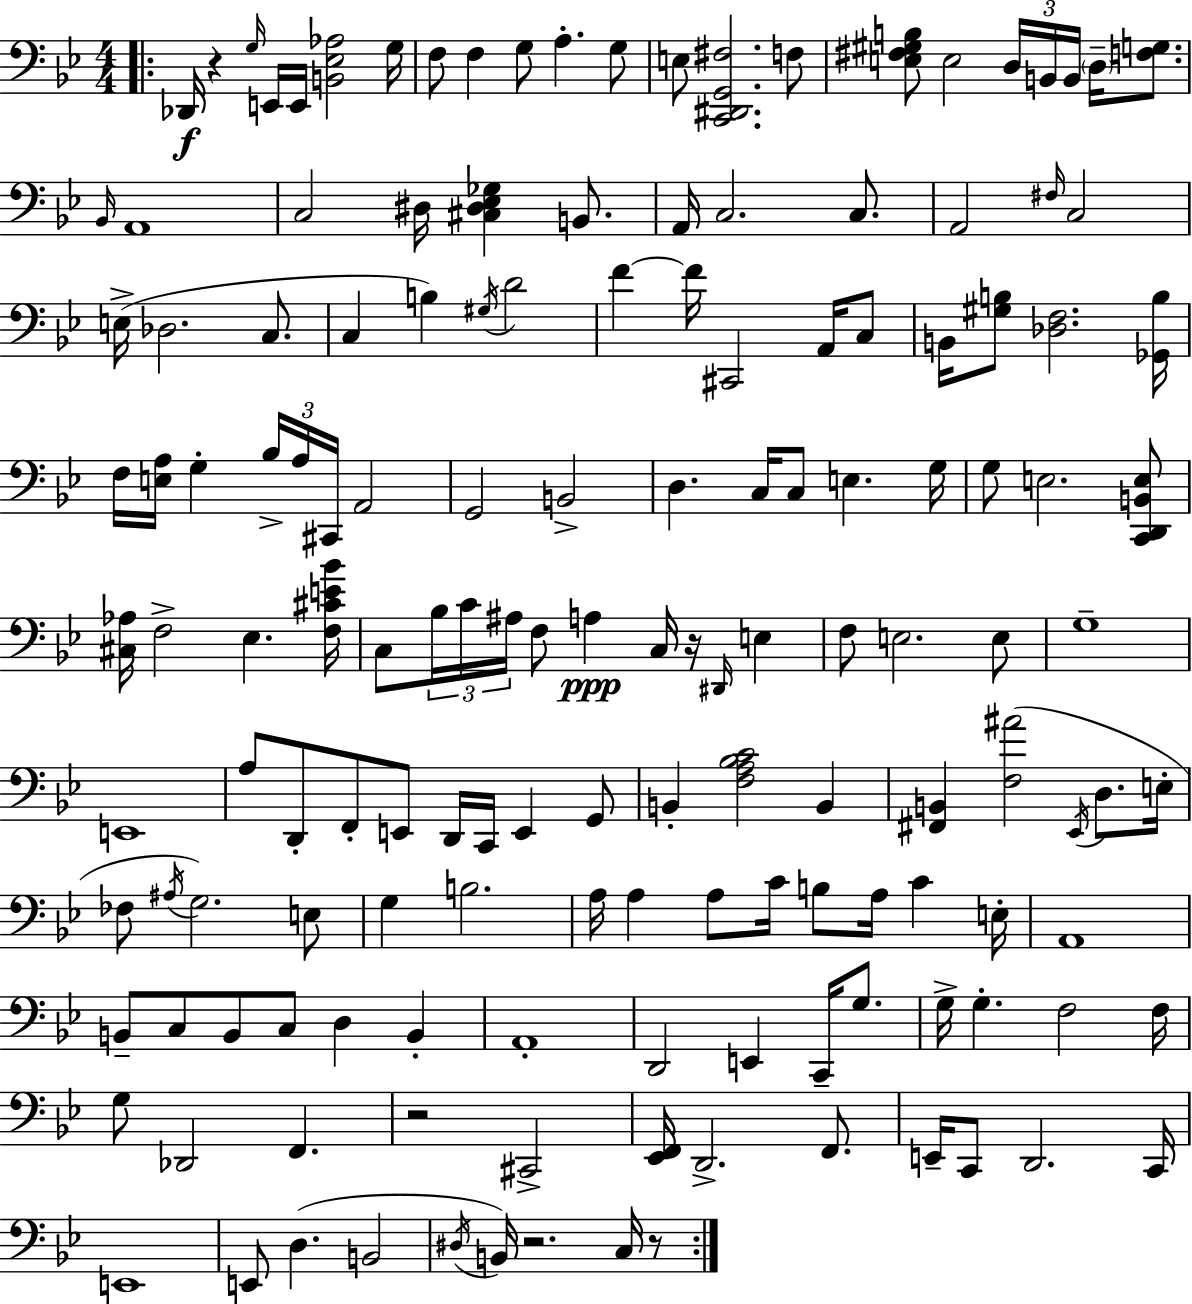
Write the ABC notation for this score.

X:1
T:
M:4/4
L:1/8
K:Bb clef=bass
|: !f!_D,,/2 z2 {G,/2} =E,,/2 =E,,/2 [=B,,_E,_A,]4 G,/2 | F, F,2 G, .A,3 G, | =E, [C,,^D,,G,,^F,]6 =F, | [=E,^F,^G,=B,] =E,4 (3D,/2 =B,,/2 =B,,/2 !tenuto!D,/2 [=F,=G,]3/2 |
{B,,/2} A,,8 | C,4 ^D,/2 [^C,^D,E,_G,]2 =B,,3/2 | A,,/2 C,6 C,3/2 | A,,4 {^F,/2} C,4 |
(!accent!=E,/2 _D,6 C,3/2 | C,2 =B,2) {/^G,/2} D4 | F2- F/2 ^C,,4 A,,/2 =C, | =B,,/2 [^G,=B,] [_D,F,]6 [_G,,=B,]/2 |
F,/2 [=E,A,]/2 .G,2 (3!accent!B,/2 A,/2 ^C,,/2 A,,4 | G,,4 !accent!=B,,4 | D,3 C,/2 C, =E,3 G,/2 | G, =E,6 [C,,D,,=B,,=E,] |
[^C,_A,]/2 !accent!F,4 E,3 [F,^C=EB]/2 | C, (3B,/2 C/2 ^A,/2 F, !ppp!=A,2 C,/2 z/2 {^D,,/2} =E,2 | F, =E,6 =E, | !tenuto!G,8 |
=E,,8 | A, .D,, .F,, =E,, D,,/2 C,,/2 =E,,2 G,, | .=B,,2 [F,A,_B,C]4 =B,,2 | [^F,,=B,,]2 ([=F,^A]4 {/E,,/2} D,3/2 .=E,/2 |
_F, {/^A,/2} G,6) =E, | G,2 =B,6 | A,/2 A,2 A, C/2 =B, A,/2 C2 .=E,/2 | A,,8 |
!tenuto!=B,, C, =B,, C, D,2 .=B,,2 | .A,,8 | D,,4 =E,,2 !tenuto!C,,/2 G,3/2 | !accent!G,/2 .G,3 F,4 F,/2 |
G, _D,,4 F,,3 | z4 !accent!^C,,4 | [E,,F,,]/2 !accent!D,,6 F,,3/2 | !tenuto!=E,,/2 C,, D,,6 C,,/2 |
=E,,8 | =E,, (D,3 =B,,4 | {/^D,/2} =B,,/2) z6 C,/2 z :|